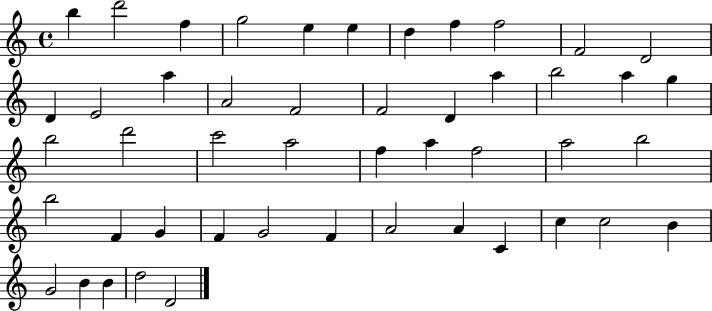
{
  \clef treble
  \time 4/4
  \defaultTimeSignature
  \key c \major
  b''4 d'''2 f''4 | g''2 e''4 e''4 | d''4 f''4 f''2 | f'2 d'2 | \break d'4 e'2 a''4 | a'2 f'2 | f'2 d'4 a''4 | b''2 a''4 g''4 | \break b''2 d'''2 | c'''2 a''2 | f''4 a''4 f''2 | a''2 b''2 | \break b''2 f'4 g'4 | f'4 g'2 f'4 | a'2 a'4 c'4 | c''4 c''2 b'4 | \break g'2 b'4 b'4 | d''2 d'2 | \bar "|."
}